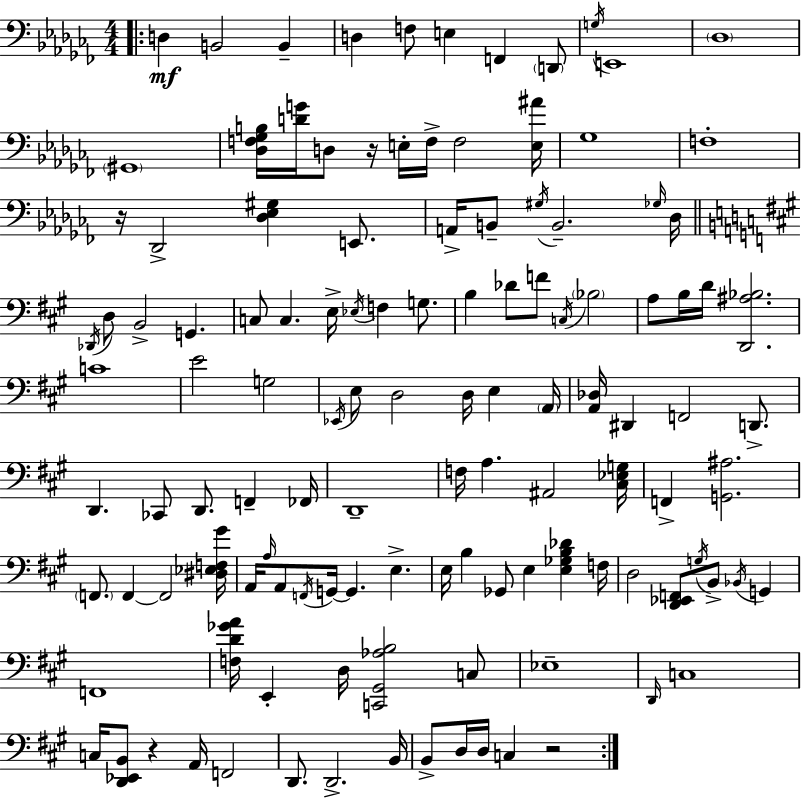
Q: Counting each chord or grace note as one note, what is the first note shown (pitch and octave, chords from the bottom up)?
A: D3